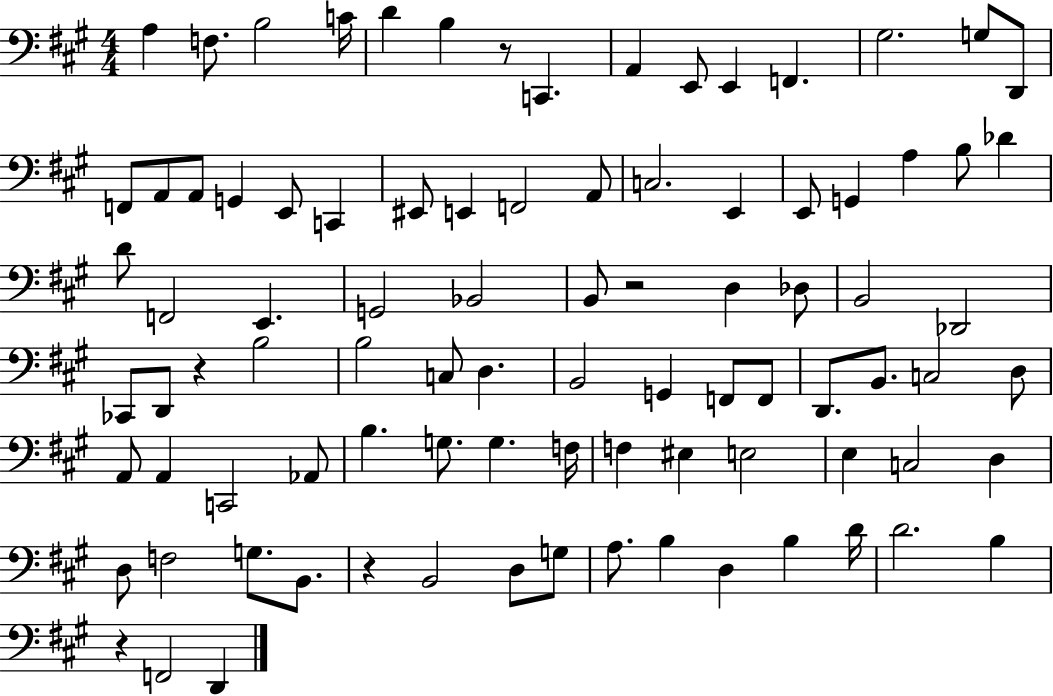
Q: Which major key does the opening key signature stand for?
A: A major